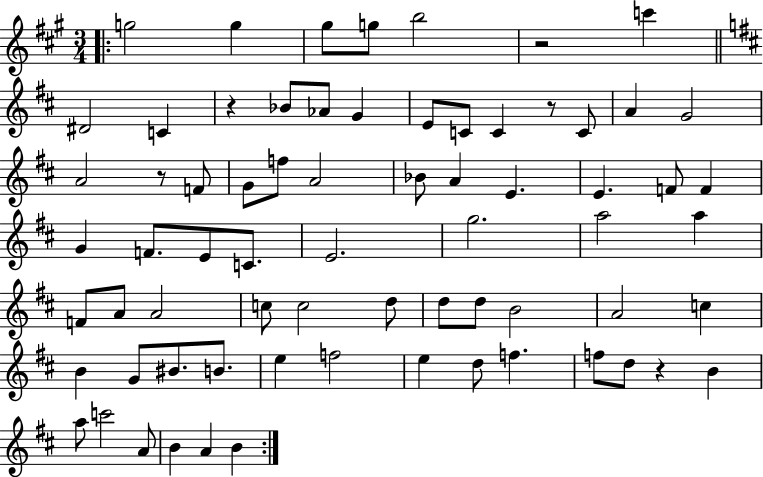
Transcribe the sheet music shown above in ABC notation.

X:1
T:
M:3/4
L:1/8
K:A
|: =g4 =g2 | g =g b4 | z4 =c'2 ||
K:D
^D4 =C2 | z2 _B _A G2 | E =C =C2 z =C | A2 G4 |
A4 z =F | G =f A4 | _B A2 E3 | E3 =F =F2 |
G2 =F3/2 E =C3/2 | E6 | g6 | a4 a2 |
=F A A4 | =c =c4 d | d d B4 | A4 =c2 |
B2 G ^B3/2 =B3/2 | e2 =f4 | e2 d =f3 | =f d z2 B2 |
a =c'4 A | B2 A2 B2 :|